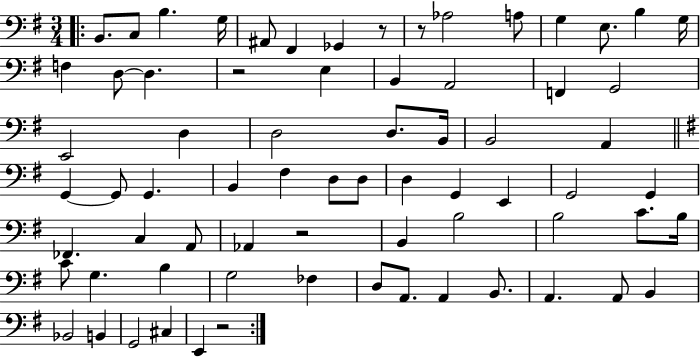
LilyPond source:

{
  \clef bass
  \numericTimeSignature
  \time 3/4
  \key g \major
  \repeat volta 2 { \bar ".|:" b,8. c8 b4. g16 | ais,8 fis,4 ges,4 r8 | r8 aes2 a8 | g4 e8. b4 g16 | \break f4 d8~ d4. | r2 e4 | b,4 a,2 | f,4 g,2 | \break e,2 d4 | d2 d8. b,16 | b,2 a,4 | \bar "||" \break \key g \major g,4~ g,8 g,4. | b,4 fis4 d8 d8 | d4 g,4 e,4 | g,2 g,4 | \break fes,4. c4 a,8 | aes,4 r2 | b,4 b2 | b2 c'8. b16 | \break c'8 g4. b4 | g2 fes4 | d8 a,8. a,4 b,8. | a,4. a,8 b,4 | \break bes,2 b,4 | g,2 cis4 | e,4 r2 | }
}